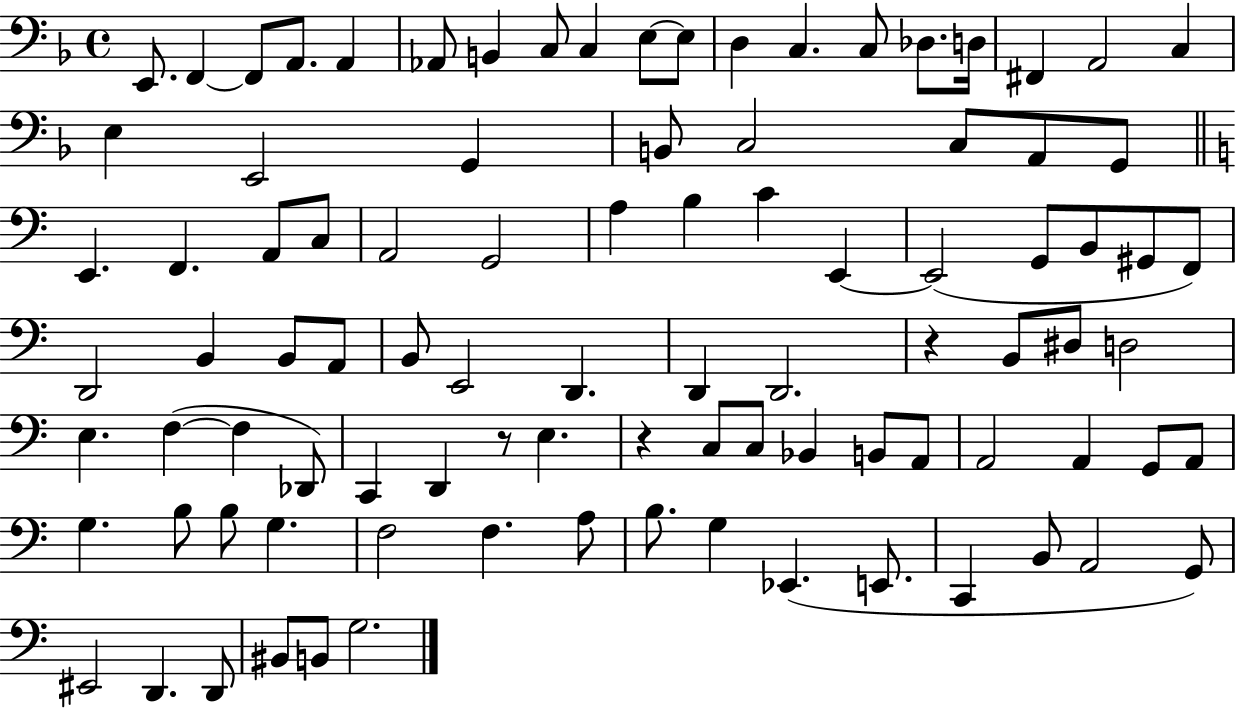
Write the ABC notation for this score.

X:1
T:
M:C
L:1/8
K:F clef=bass
E,,3/2 F,,2- F,, A,,3/2 A,,2 | _A,, =B,,2 C, C,2 E,- E, | D,2 C,3 C, _D,3/2 =D,/2 | ^F,,2 A,,4 C,2 |
E,2 E,,4 G,,2 | =B,, C,4 C, A,, G,, ||
K:C clef=bass
E,,3 F,,3 A,, C, | A,,4 G,,4 | A,2 B,2 C2 E,,2- | (E,,4 G,, B,, ^G,, F,,) |
D,,4 B,,2 B,, A,, | B,, E,,4 D,,3 | D,,2 D,,6 | z2 B,, ^D, =D,4 |
E,3 (F,2- F,2 _D,,) | C,,2 D,,2 z E,3 | z2 C, C, _B,,2 =B,, A,, | A,,4 A,,2 G,, A,, |
G,3 B, B, G,3 | F,4 F,3 A, | B,3/2 G,2 (_E,,3 =E,,3/2 | C,,2 B,, A,,4 G,,) |
^E,,4 D,,3 D,, | ^B,, =B,, G,6 |]